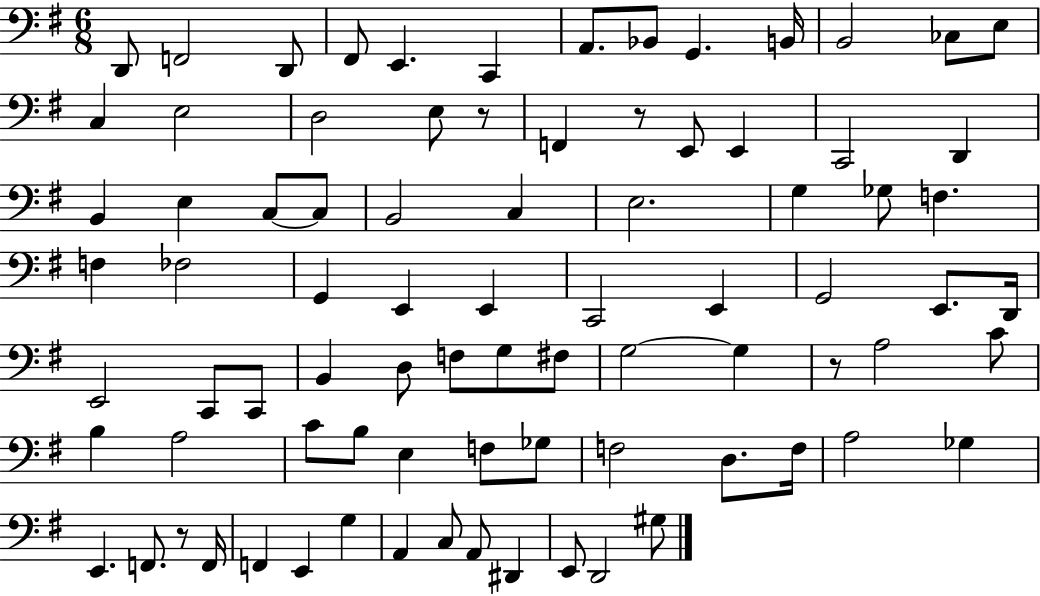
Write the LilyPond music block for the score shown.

{
  \clef bass
  \numericTimeSignature
  \time 6/8
  \key g \major
  d,8 f,2 d,8 | fis,8 e,4. c,4 | a,8. bes,8 g,4. b,16 | b,2 ces8 e8 | \break c4 e2 | d2 e8 r8 | f,4 r8 e,8 e,4 | c,2 d,4 | \break b,4 e4 c8~ c8 | b,2 c4 | e2. | g4 ges8 f4. | \break f4 fes2 | g,4 e,4 e,4 | c,2 e,4 | g,2 e,8. d,16 | \break e,2 c,8 c,8 | b,4 d8 f8 g8 fis8 | g2~ g4 | r8 a2 c'8 | \break b4 a2 | c'8 b8 e4 f8 ges8 | f2 d8. f16 | a2 ges4 | \break e,4. f,8. r8 f,16 | f,4 e,4 g4 | a,4 c8 a,8 dis,4 | e,8 d,2 gis8 | \break \bar "|."
}